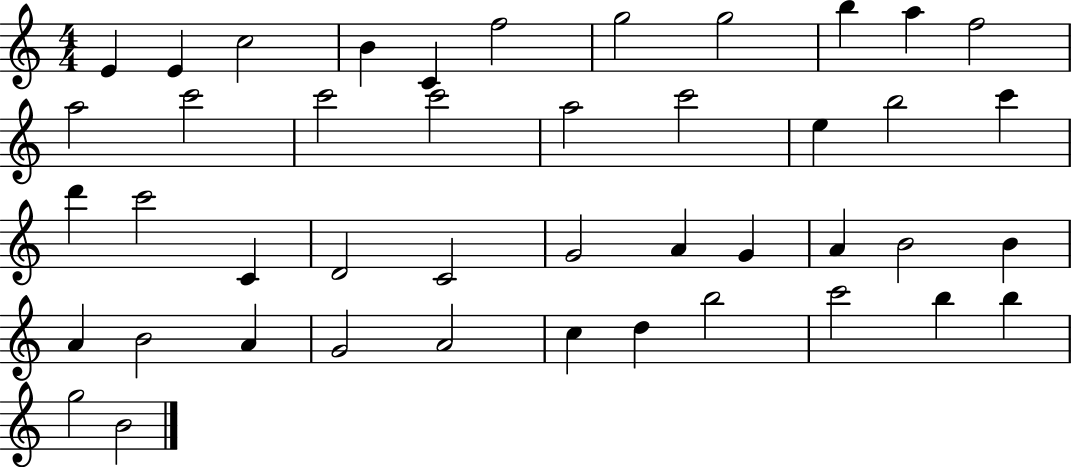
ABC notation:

X:1
T:
M:4/4
L:1/8
K:C
E2 E2 c4 | B2 C2 f4 | g4 g4 | b2 a2 f4 |
a4 c'4 | c'4 c'4 | a4 c'4 | e2 b4 c'2 |
d'2 c'4 C2 | D4 C4 | G4 A2 G2 | A2 B4 B2 |
A2 B4 A2 | G4 A4 | c2 d2 b4 | c'4 b2 b2 |
g4 B4 |]